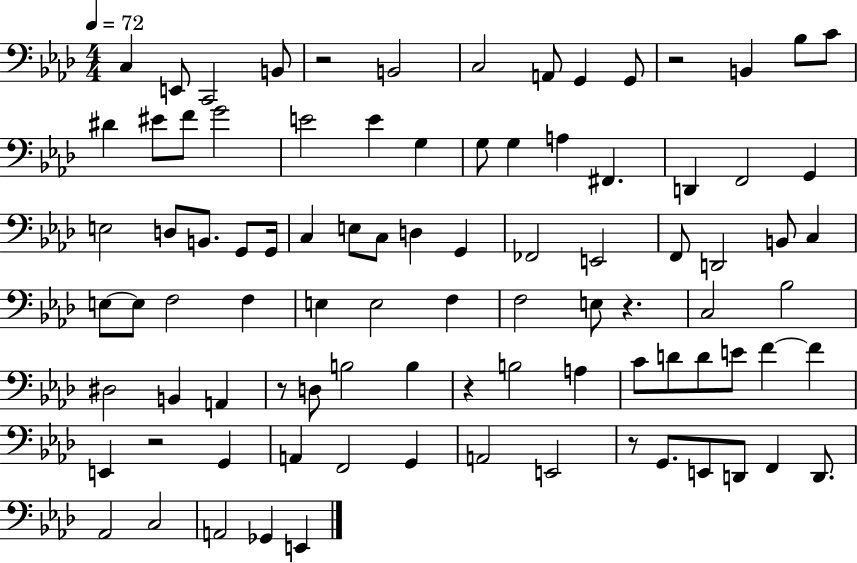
{
  \clef bass
  \numericTimeSignature
  \time 4/4
  \key aes \major
  \tempo 4 = 72
  c4 e,8 c,2 b,8 | r2 b,2 | c2 a,8 g,4 g,8 | r2 b,4 bes8 c'8 | \break dis'4 eis'8 f'8 g'2 | e'2 e'4 g4 | g8 g4 a4 fis,4. | d,4 f,2 g,4 | \break e2 d8 b,8. g,8 g,16 | c4 e8 c8 d4 g,4 | fes,2 e,2 | f,8 d,2 b,8 c4 | \break e8~ e8 f2 f4 | e4 e2 f4 | f2 e8 r4. | c2 bes2 | \break dis2 b,4 a,4 | r8 d8 b2 b4 | r4 b2 a4 | c'8 d'8 d'8 e'8 f'4~ f'4 | \break e,4 r2 g,4 | a,4 f,2 g,4 | a,2 e,2 | r8 g,8. e,8 d,8 f,4 d,8. | \break aes,2 c2 | a,2 ges,4 e,4 | \bar "|."
}